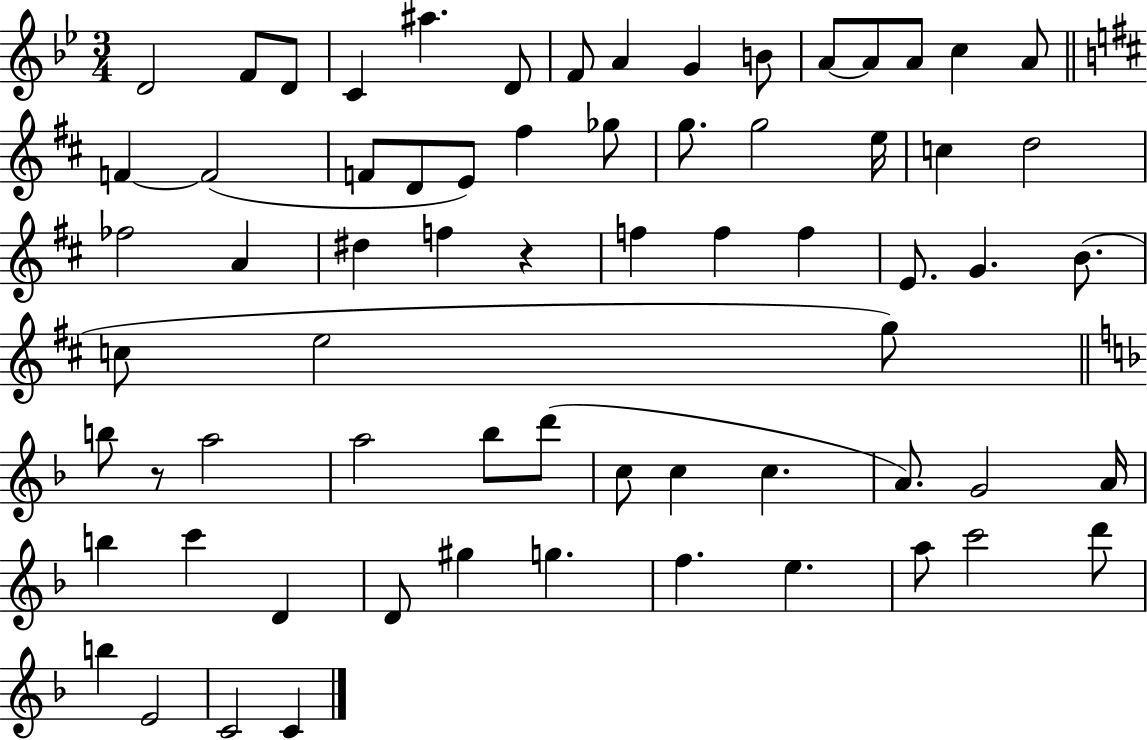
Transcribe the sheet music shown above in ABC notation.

X:1
T:
M:3/4
L:1/8
K:Bb
D4 F D | C2 ^a3 D | F A2 G2 =B | A- A A c2 A ||
K:D
=F2- (=F4 | =F D E) ^f2 _g | g3/2 g4 e/2 | =c2 d4 |
_f4 A2 | ^d2 =f2 z2 | =f2 =f2 =f2 | E3/2 G3 (B3/2 |
=c e4 g) ||
K:Dm
=b z a4 | a4 b (d' | c c2 c3 | A3/2) G4 A/2 |
=b2 c'2 D2 | D ^g2 =g3 | f3 e3 | a c'4 d' |
=b2 E4 | C4 C2 |]